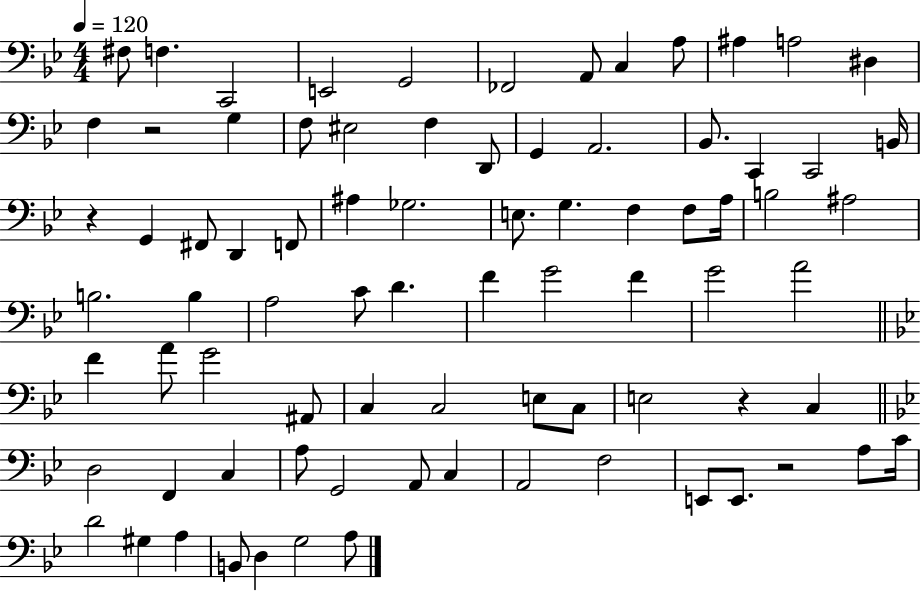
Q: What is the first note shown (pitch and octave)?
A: F#3